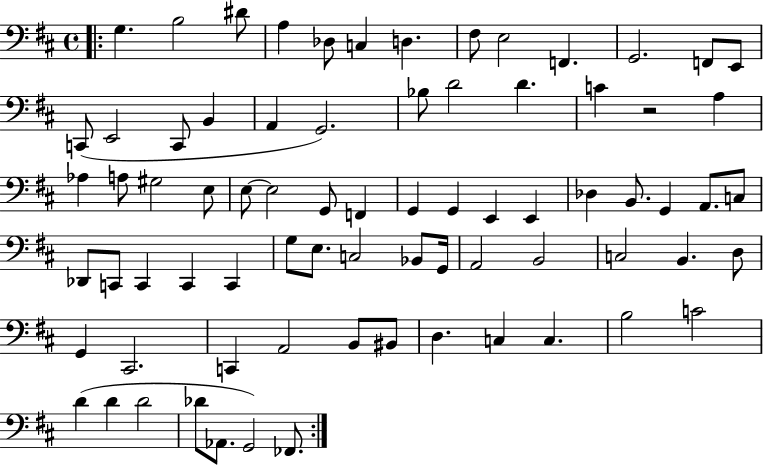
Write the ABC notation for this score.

X:1
T:
M:C
L:1/8
K:D clef=bass
|: G,3 B,4 ^D | A,2 _D, =C,2 =D,3 | F, E,4 =F,,3 | G,,6 =F,, E,, |
(=C,, E,,4 =C,, B,,2 | A,,2 G,,6) | _B, D4 D3 | =C2 z4 A,2 |
_A,2 =A, ^G,4 E, | E,- E,4 G,, =F,,2 | G,,2 G,,2 E,,2 E,,2 | _D,2 B,,3/2 G,,2 A,,3/2 =C, |
_D,, =C,, =C,,2 =C,,2 =C,,2 | G, E,3/2 =C,4 _B,, G,,/2 | A,,4 B,,4 | =C,4 B,,3 D, |
G,,2 C,,6 | =C,,2 A,,4 B,, ^B,, | D,3 =C,2 =C,3 | B,4 =C4 |
(D2 D2 D4 | _D _A,,3/2 G,,4) _F,,3/2 :|